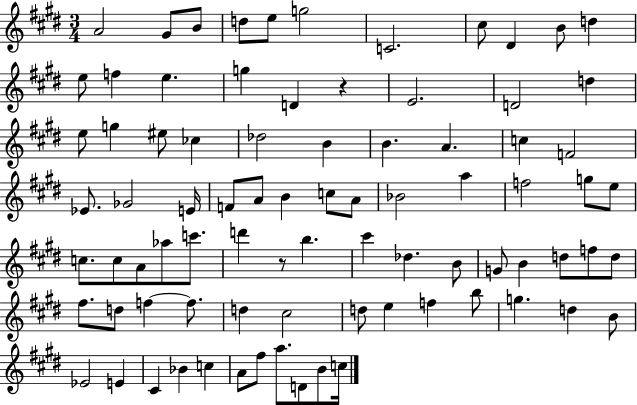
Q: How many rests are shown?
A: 2